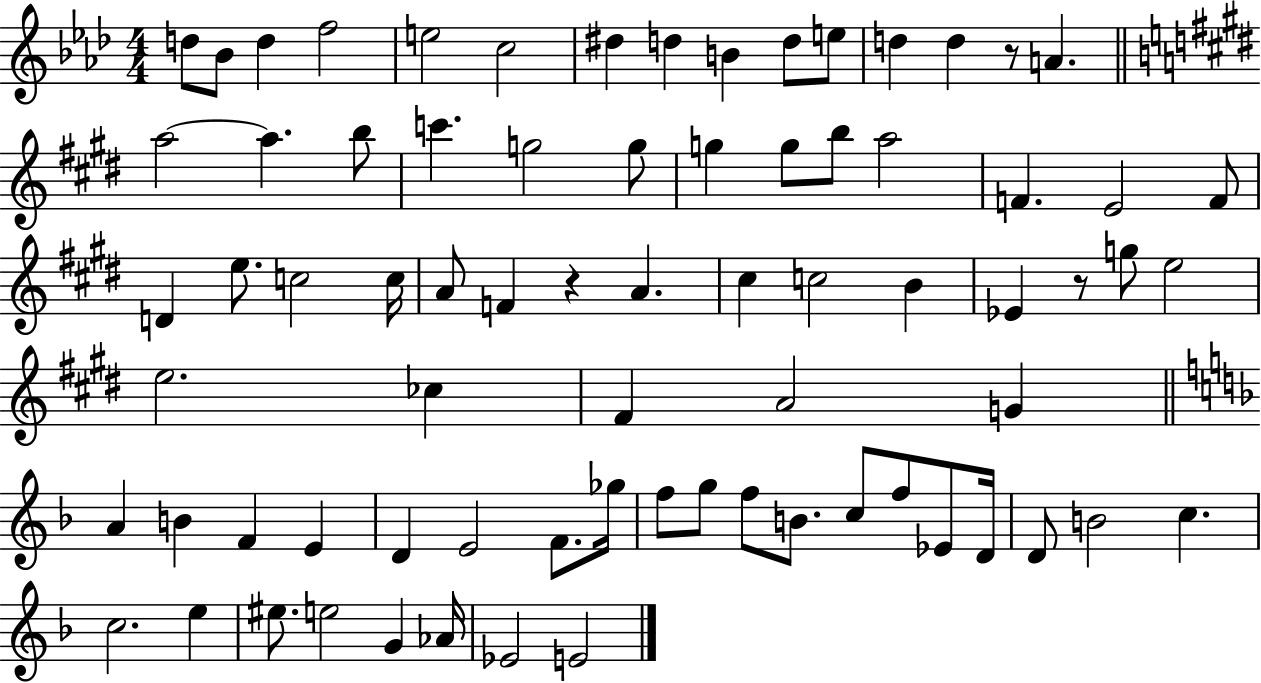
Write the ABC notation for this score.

X:1
T:
M:4/4
L:1/8
K:Ab
=d B =d2 f4 | =e4 c4 | ^d2 =d2 =B2 =d =e | =d2 =d2 z =A3 ||
K:E
a4- a3 b | =c'3 =g4 =g | =g2 =g b a4 | =F3 E4 =F |
=D2 e3/2 =c4 =c/2 | A =F2 z2 A3 | c2 =c4 B2 | _E2 z =g =e4 |
e6 _c2 | F2 A4 =G2 ||
K:Dm
A2 =B2 F2 E2 | D2 E4 F3/2 _g/2 | f g f =B3/2 c f _E D/2 | D =B4 c3 |
c6 e2 | ^e3/2 =e4 G2 _A/2 | _E4 =E4 |]